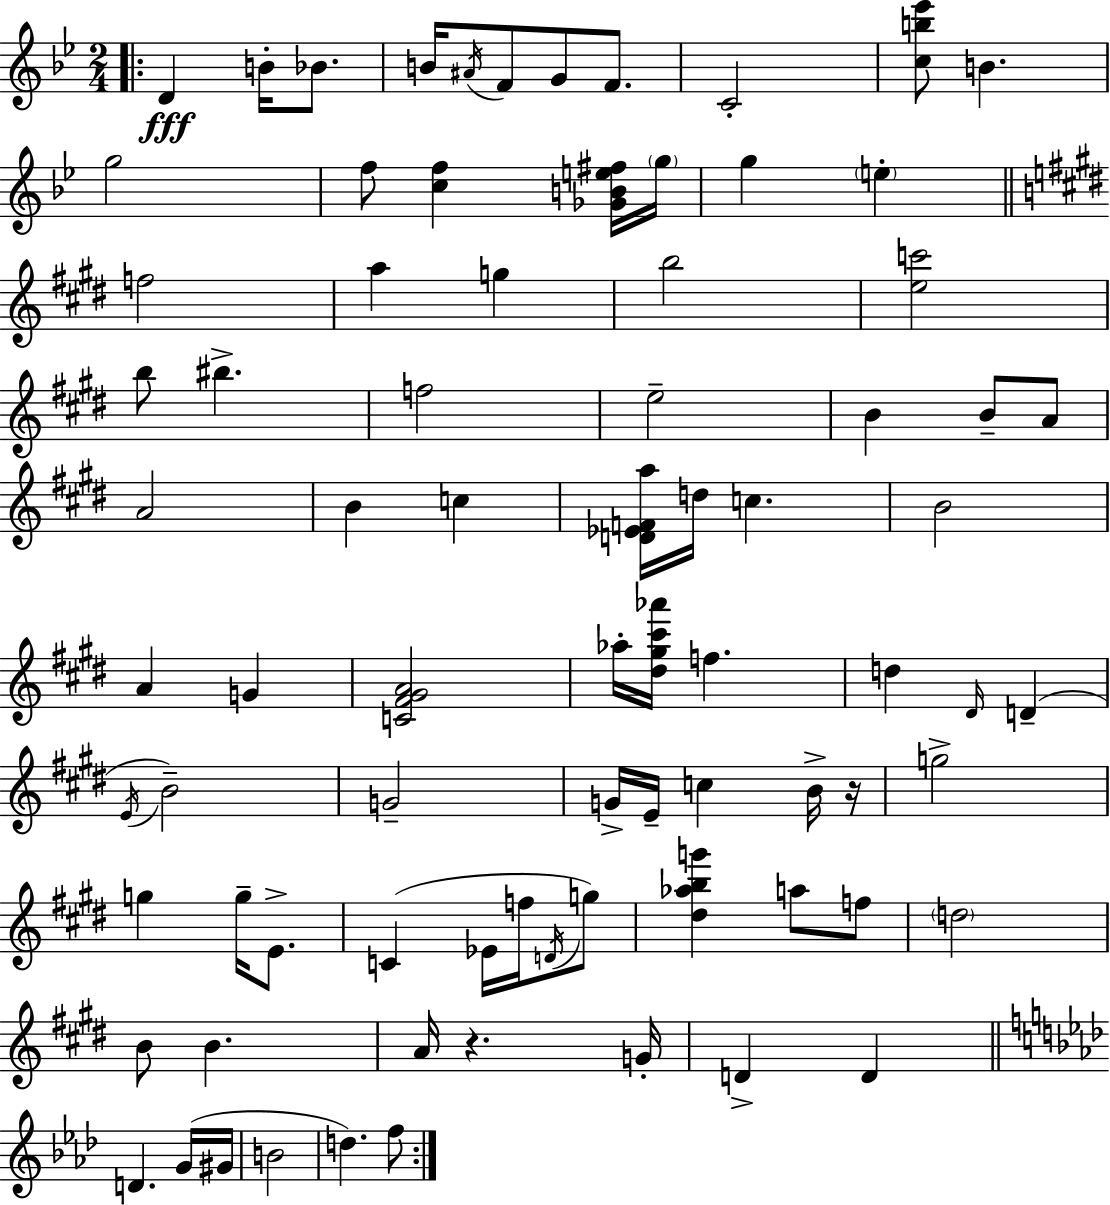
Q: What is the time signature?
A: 2/4